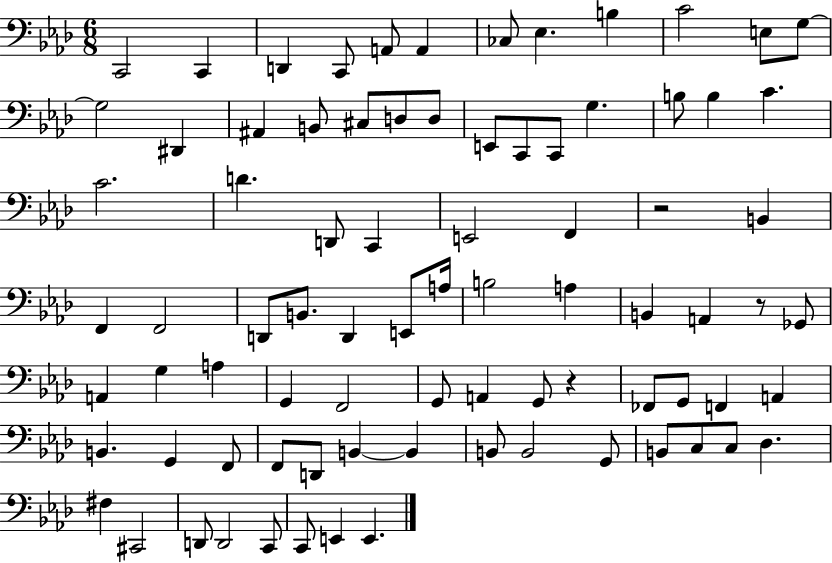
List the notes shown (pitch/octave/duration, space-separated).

C2/h C2/q D2/q C2/e A2/e A2/q Cb3/e Eb3/q. B3/q C4/h E3/e G3/e G3/h D#2/q A#2/q B2/e C#3/e D3/e D3/e E2/e C2/e C2/e G3/q. B3/e B3/q C4/q. C4/h. D4/q. D2/e C2/q E2/h F2/q R/h B2/q F2/q F2/h D2/e B2/e. D2/q E2/e A3/s B3/h A3/q B2/q A2/q R/e Gb2/e A2/q G3/q A3/q G2/q F2/h G2/e A2/q G2/e R/q Fb2/e G2/e F2/q A2/q B2/q. G2/q F2/e F2/e D2/e B2/q B2/q B2/e B2/h G2/e B2/e C3/e C3/e Db3/q. F#3/q C#2/h D2/e D2/h C2/e C2/e E2/q E2/q.